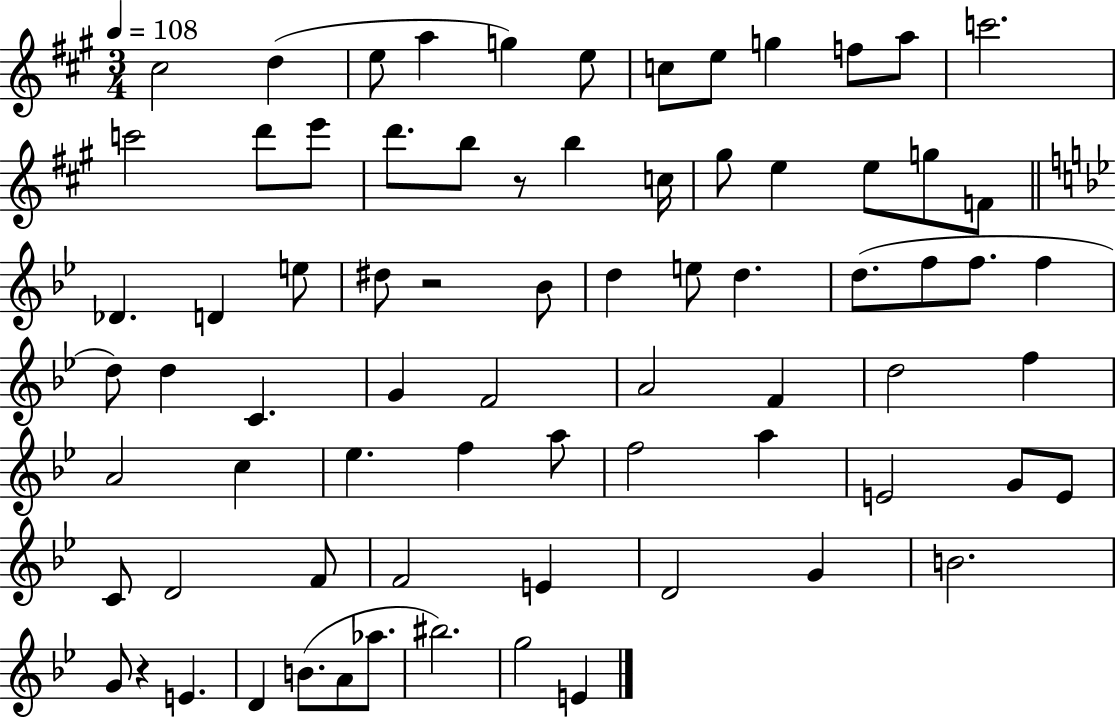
{
  \clef treble
  \numericTimeSignature
  \time 3/4
  \key a \major
  \tempo 4 = 108
  cis''2 d''4( | e''8 a''4 g''4) e''8 | c''8 e''8 g''4 f''8 a''8 | c'''2. | \break c'''2 d'''8 e'''8 | d'''8. b''8 r8 b''4 c''16 | gis''8 e''4 e''8 g''8 f'8 | \bar "||" \break \key g \minor des'4. d'4 e''8 | dis''8 r2 bes'8 | d''4 e''8 d''4. | d''8.( f''8 f''8. f''4 | \break d''8) d''4 c'4. | g'4 f'2 | a'2 f'4 | d''2 f''4 | \break a'2 c''4 | ees''4. f''4 a''8 | f''2 a''4 | e'2 g'8 e'8 | \break c'8 d'2 f'8 | f'2 e'4 | d'2 g'4 | b'2. | \break g'8 r4 e'4. | d'4 b'8.( a'8 aes''8. | bis''2.) | g''2 e'4 | \break \bar "|."
}